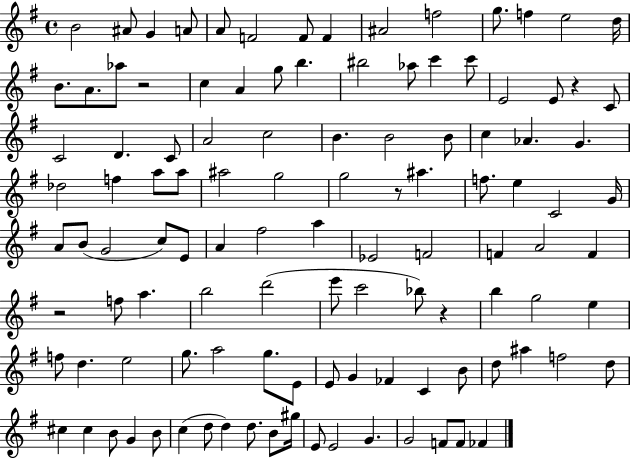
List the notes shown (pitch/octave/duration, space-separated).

B4/h A#4/e G4/q A4/e A4/e F4/h F4/e F4/q A#4/h F5/h G5/e. F5/q E5/h D5/s B4/e. A4/e. Ab5/e R/h C5/q A4/q G5/e B5/q. B#5/h Ab5/e C6/q C6/e E4/h E4/e R/q C4/e C4/h D4/q. C4/e A4/h C5/h B4/q. B4/h B4/e C5/q Ab4/q. G4/q. Db5/h F5/q A5/e A5/e A#5/h G5/h G5/h R/e A#5/q. F5/e. E5/q C4/h G4/s A4/e B4/e G4/h C5/e E4/e A4/q F#5/h A5/q Eb4/h F4/h F4/q A4/h F4/q R/h F5/e A5/q. B5/h D6/h E6/e C6/h Bb5/e R/q B5/q G5/h E5/q F5/e D5/q. E5/h G5/e. A5/h G5/e. E4/e E4/e G4/q Fb4/q C4/q B4/e D5/e A#5/q F5/h D5/e C#5/q C#5/q B4/e G4/q B4/e C5/q D5/e D5/q D5/e. B4/e G#5/s E4/e E4/h G4/q. G4/h F4/e F4/e Fb4/q